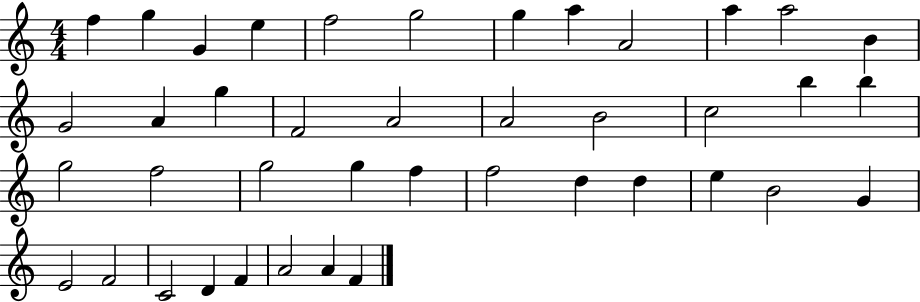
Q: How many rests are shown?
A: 0